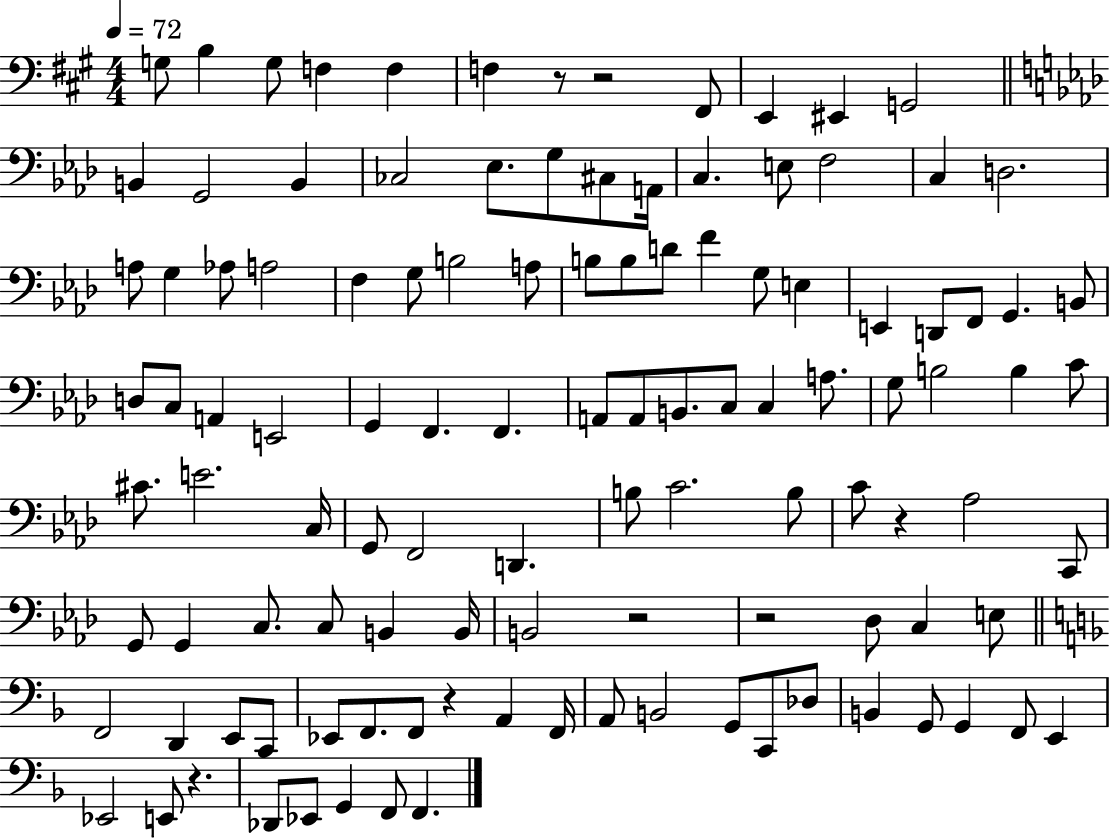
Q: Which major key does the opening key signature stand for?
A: A major